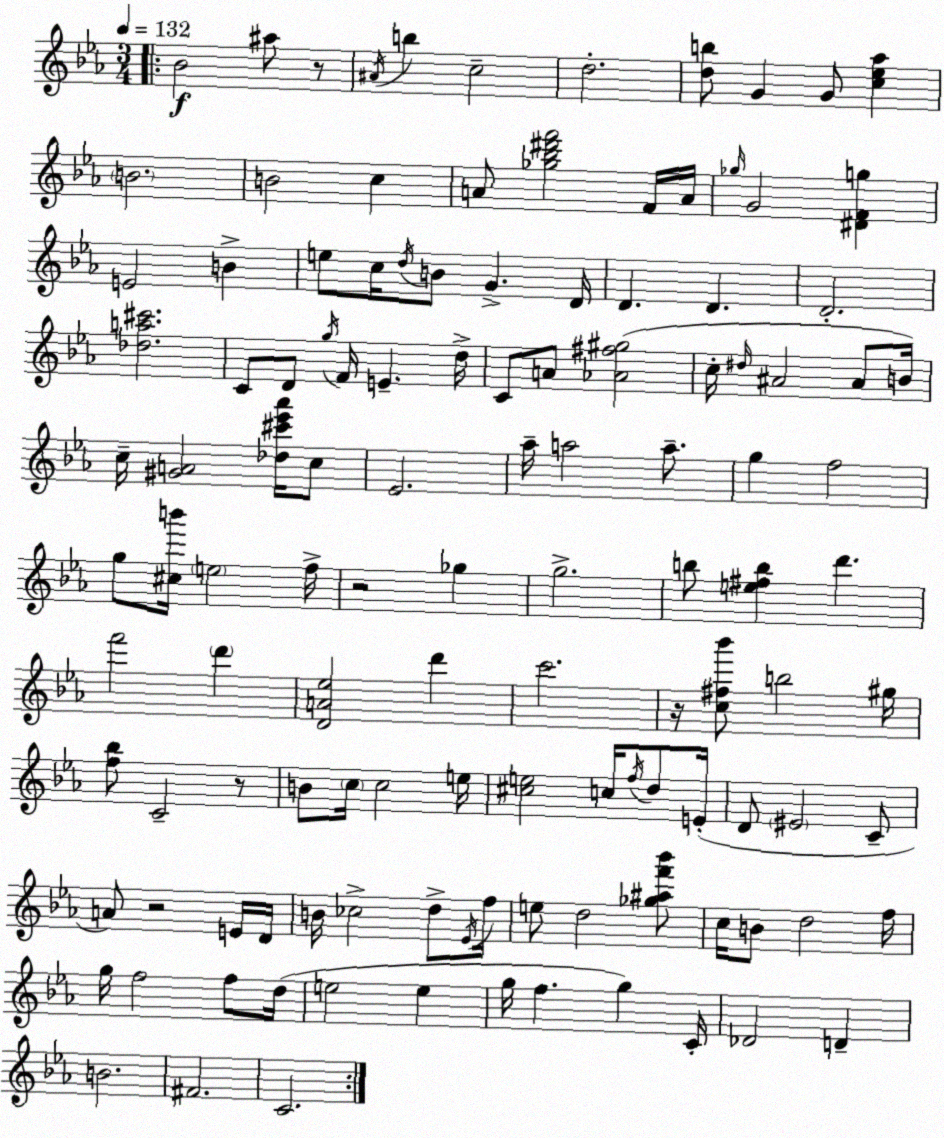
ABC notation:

X:1
T:
M:3/4
L:1/8
Q:1/4=132
K:Eb
|: !f!B4 ^a z | {/^A/2} =b2 !tenuto!c4 | .d6 | [d=b] G2 G [cea]2 |
=B6 | =B4 c2 | =A [_gb^d'f']4 F/2 =A/2 | {_g/2} =G4 [^DF=g]2 |
=E4 !accent!=B2 | =e c/2 {/d/2} =B !accent!G3 D/2 | D3 D3 | .D6 |
[_d=a^c']6 | C D {/g/2} F/2 !tenuto!=E3 !accent!d/2 | C =A ([_A^f^g]4 | .c/2 {^d/2} ^A4 ^A =B/2) |
!tenuto!c/2 [^G=A]4 [_d^c'e'_a']/2 =c | E6 | !tenuto!a/2 =a4 !tenuto!=a3/2 | g2 f4 |
g [^c=b']/2 =e4 !accent!f/2 | z4 _g2 | !accent!g6 | =b [=e^f=b]2 d'3 |
f'4 d'2 | [D=Ae]4 d'2 | c'6 | z/2 [c^fb'] =b4 ^g/2 |
[fb] !tenuto!C4 z | =B c/2 c4 =e/2 | [^c=e]4 =c/2 {/f/2} d (.=E/2 | D ^E4 !tenuto!C |
=A) z4 =E/2 D/2 | =B/2 !accent!_c4 !accent!d {/E/2} f/2 | =e d4 [_g^af'b'] | c/2 =B d4 f/2 |
g/2 f4 f (d/2 | =e4 =e2 | g/2 f3 g2) .C/2 | _D4 !tenuto!=D2 |
=B6 | ^F6 | C6 :|